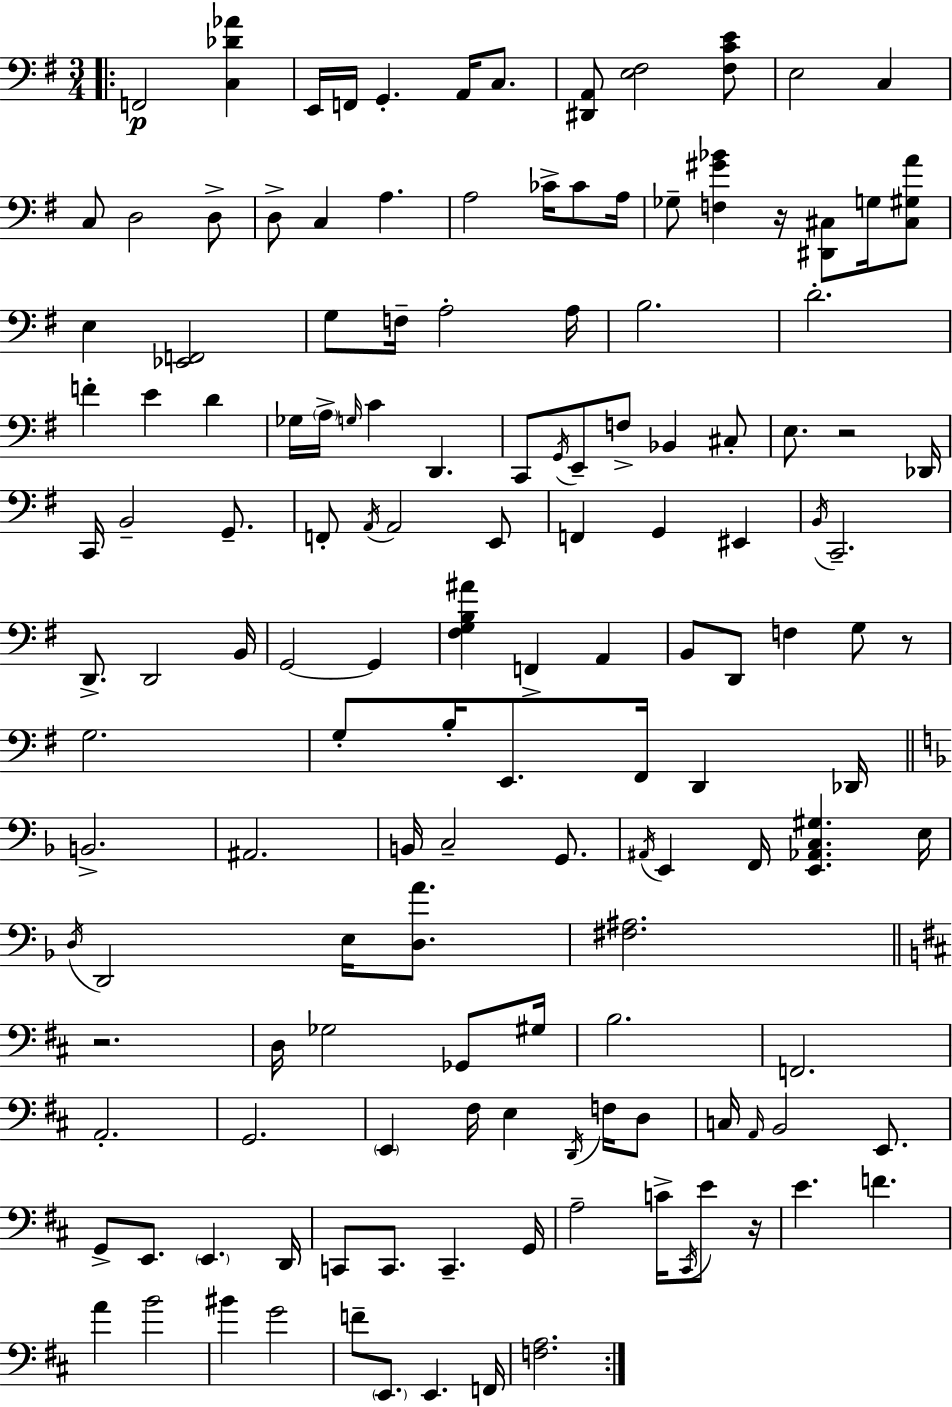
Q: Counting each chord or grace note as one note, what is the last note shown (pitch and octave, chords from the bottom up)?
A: [F3,A3]